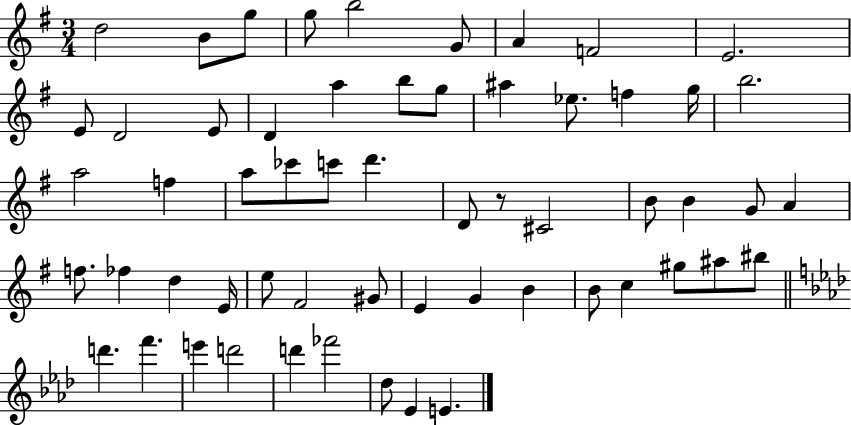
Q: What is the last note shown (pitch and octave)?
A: E4